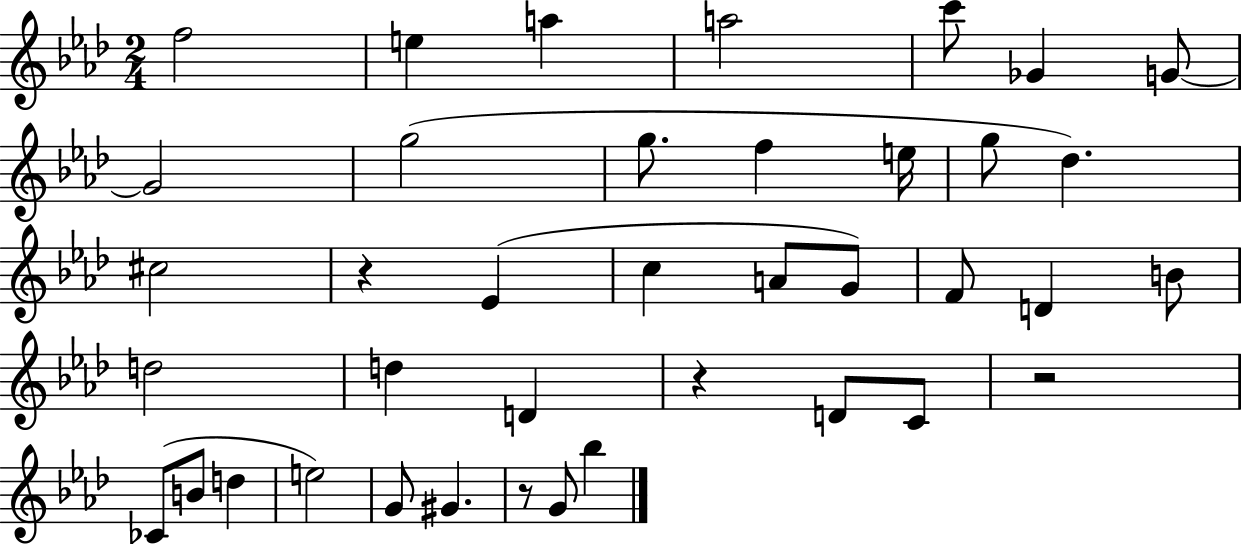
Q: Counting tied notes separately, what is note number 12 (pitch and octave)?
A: E5